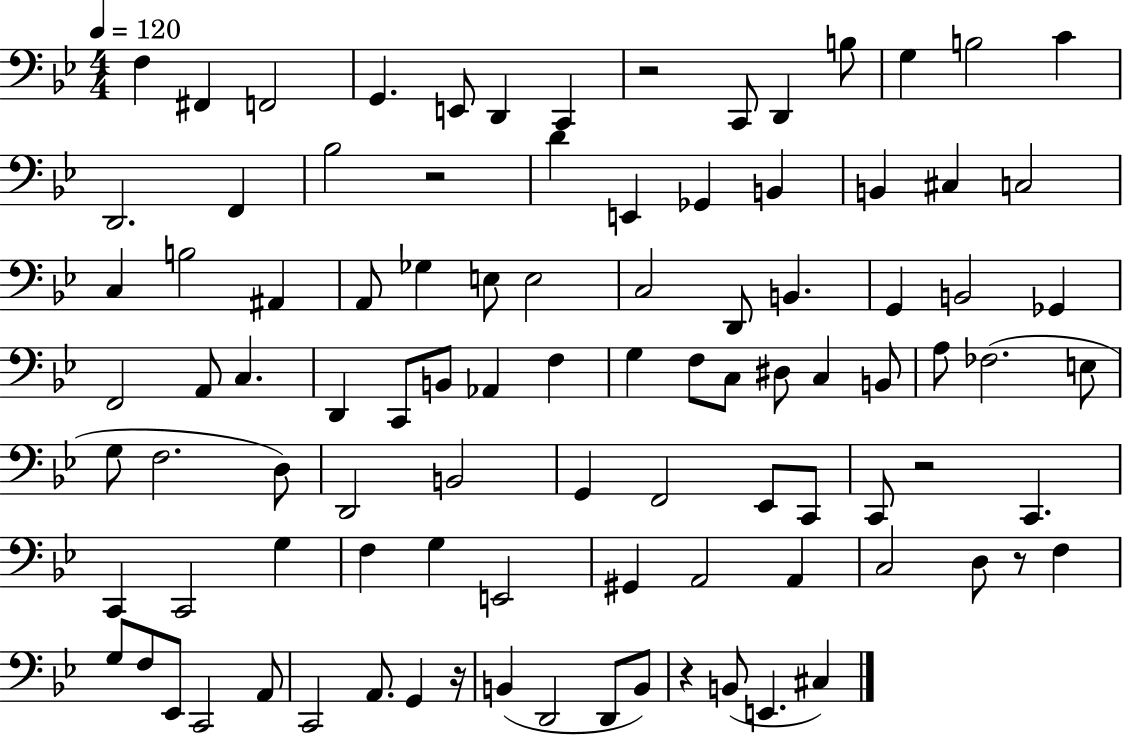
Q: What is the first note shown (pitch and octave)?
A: F3